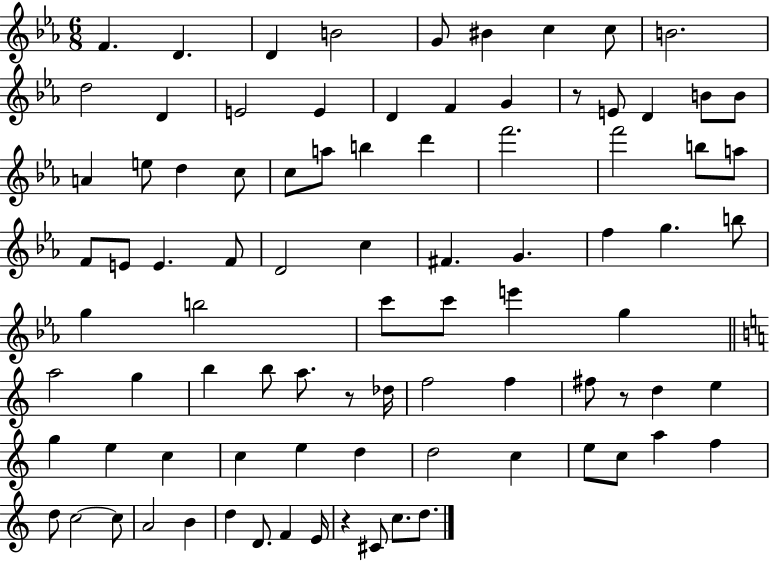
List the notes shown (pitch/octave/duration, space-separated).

F4/q. D4/q. D4/q B4/h G4/e B#4/q C5/q C5/e B4/h. D5/h D4/q E4/h E4/q D4/q F4/q G4/q R/e E4/e D4/q B4/e B4/e A4/q E5/e D5/q C5/e C5/e A5/e B5/q D6/q F6/h. F6/h B5/e A5/e F4/e E4/e E4/q. F4/e D4/h C5/q F#4/q. G4/q. F5/q G5/q. B5/e G5/q B5/h C6/e C6/e E6/q G5/q A5/h G5/q B5/q B5/e A5/e. R/e Db5/s F5/h F5/q F#5/e R/e D5/q E5/q G5/q E5/q C5/q C5/q E5/q D5/q D5/h C5/q E5/e C5/e A5/q F5/q D5/e C5/h C5/e A4/h B4/q D5/q D4/e. F4/q E4/s R/q C#4/e C5/e. D5/e.